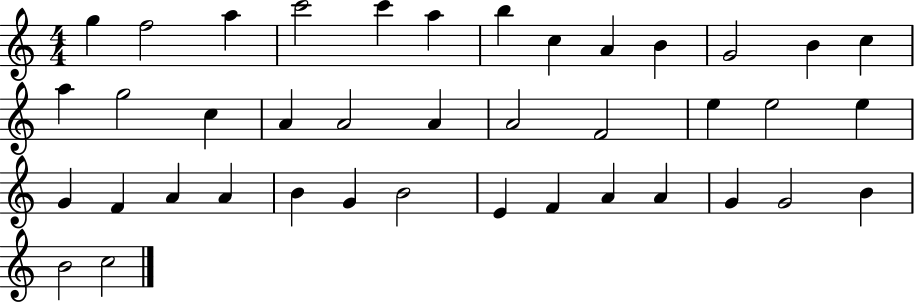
X:1
T:
M:4/4
L:1/8
K:C
g2 f4 a2 | c'4 c'2 a2 | b2 c2 A2 B2 | G4 B2 c2 |
a2 g4 c2 | A2 A4 A2 | A4 F4 | e2 e4 e2 |
G2 F2 A2 A2 | B2 G2 B4 | E2 F2 A2 A2 | G2 G4 B2 |
B4 c4 |]